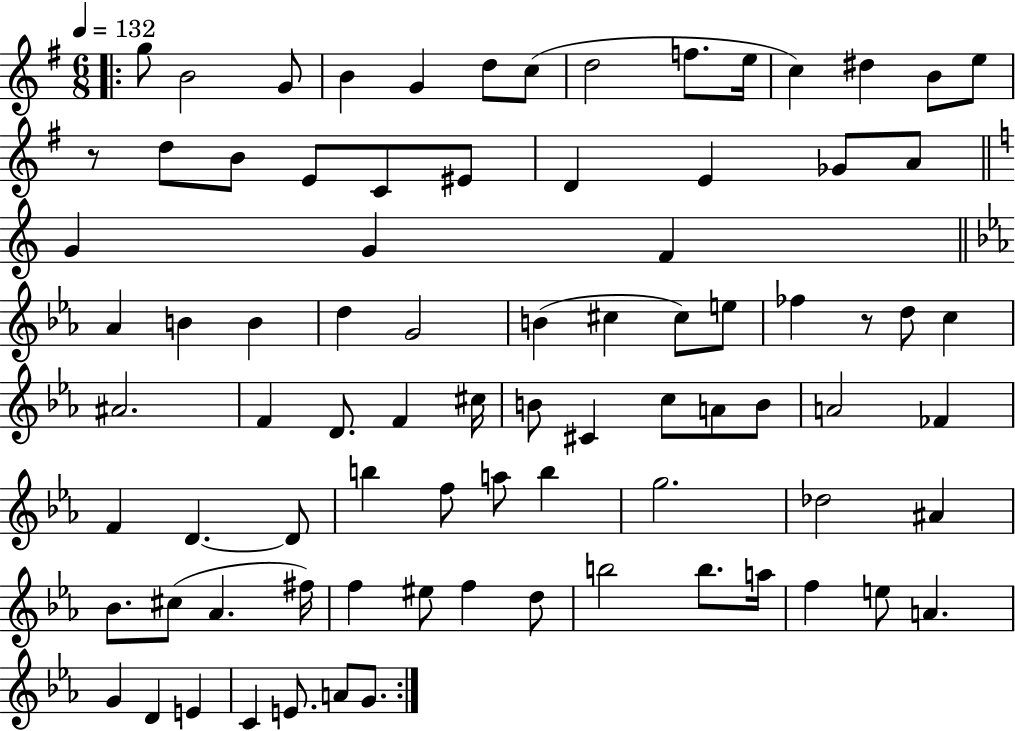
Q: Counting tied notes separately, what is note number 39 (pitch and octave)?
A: A#4